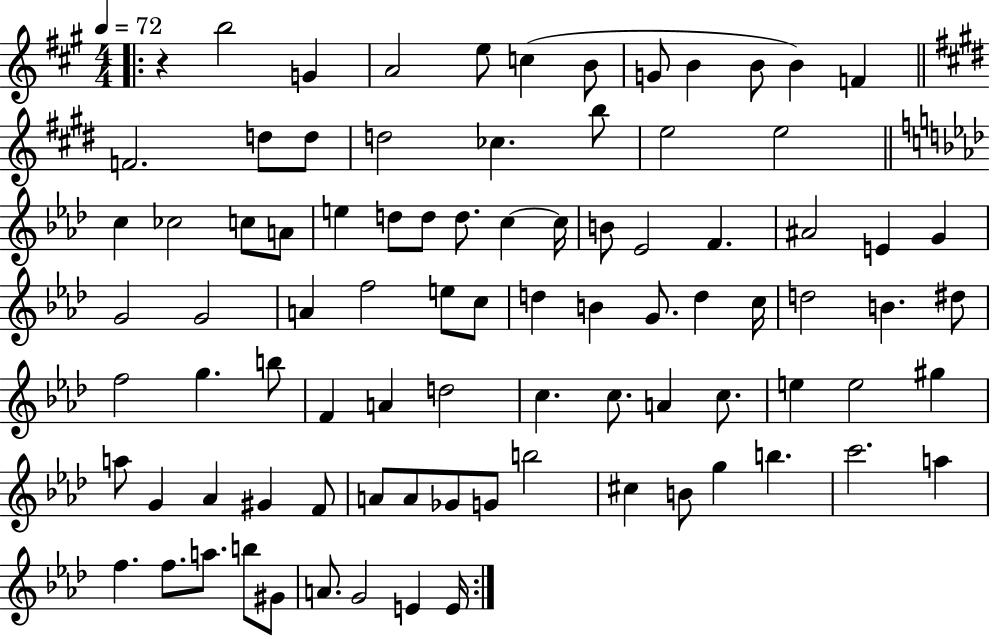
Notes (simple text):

R/q B5/h G4/q A4/h E5/e C5/q B4/e G4/e B4/q B4/e B4/q F4/q F4/h. D5/e D5/e D5/h Cb5/q. B5/e E5/h E5/h C5/q Cb5/h C5/e A4/e E5/q D5/e D5/e D5/e. C5/q C5/s B4/e Eb4/h F4/q. A#4/h E4/q G4/q G4/h G4/h A4/q F5/h E5/e C5/e D5/q B4/q G4/e. D5/q C5/s D5/h B4/q. D#5/e F5/h G5/q. B5/e F4/q A4/q D5/h C5/q. C5/e. A4/q C5/e. E5/q E5/h G#5/q A5/e G4/q Ab4/q G#4/q F4/e A4/e A4/e Gb4/e G4/e B5/h C#5/q B4/e G5/q B5/q. C6/h. A5/q F5/q. F5/e. A5/e. B5/e G#4/e A4/e. G4/h E4/q E4/s